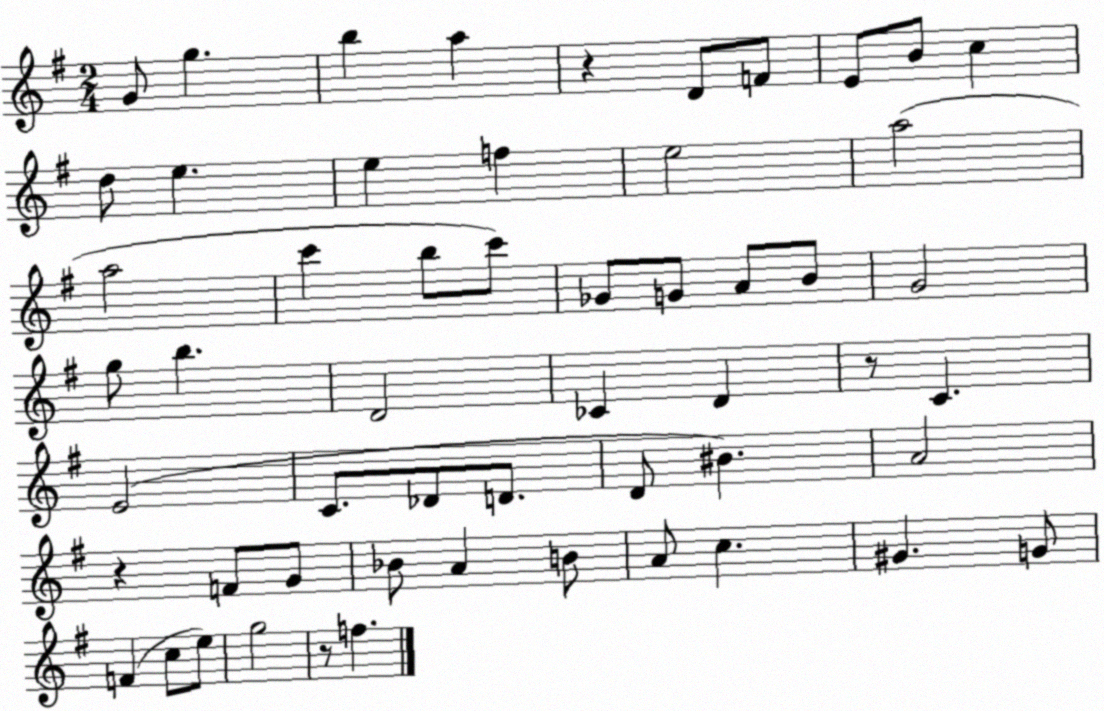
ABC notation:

X:1
T:
M:2/4
L:1/8
K:G
G g3 | b2 a2 | z2 D =F | E B c2 |
d e3 | e2 =f2 | e4 | (a4 |
a4 | c'2 b c') | _G =G A B | G4 |
g b3 | D4 | _C2 D2 | z C3 |
(E4 | C3/2 _D =D3/2 | D ^B3) | A4 |
z2 =F G | _B A2 =B | A c3 | ^G3 =G |
(=F2 c e) | g4 | z =f3 |]